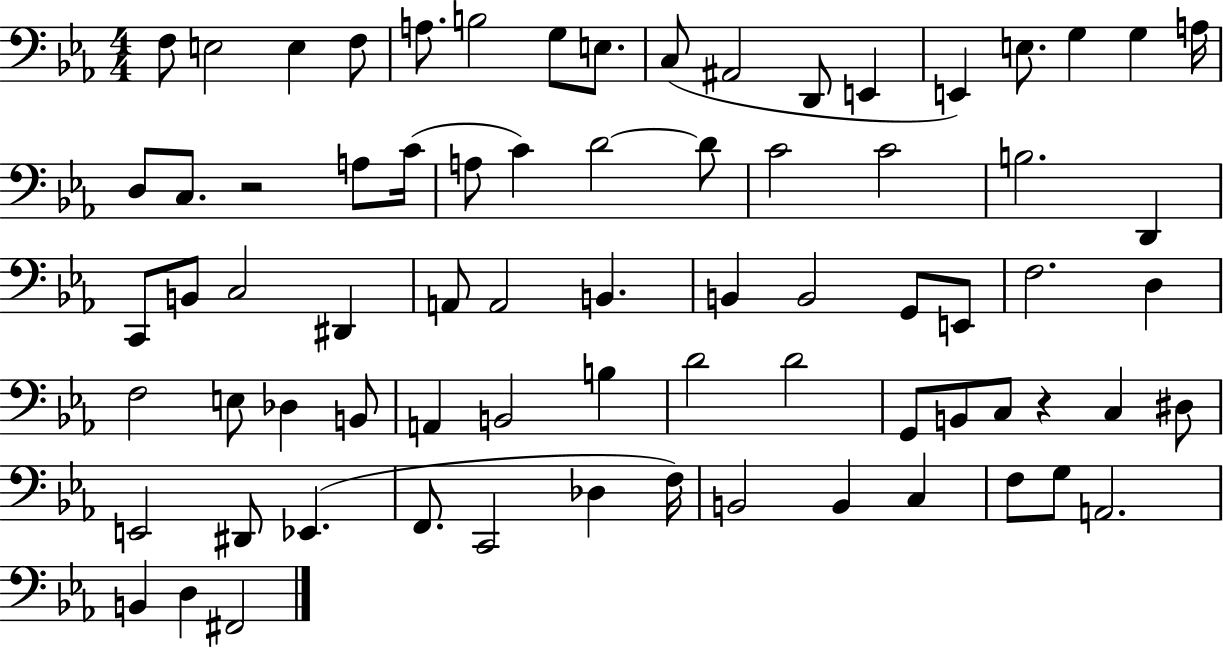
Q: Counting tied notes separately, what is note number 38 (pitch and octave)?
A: B2